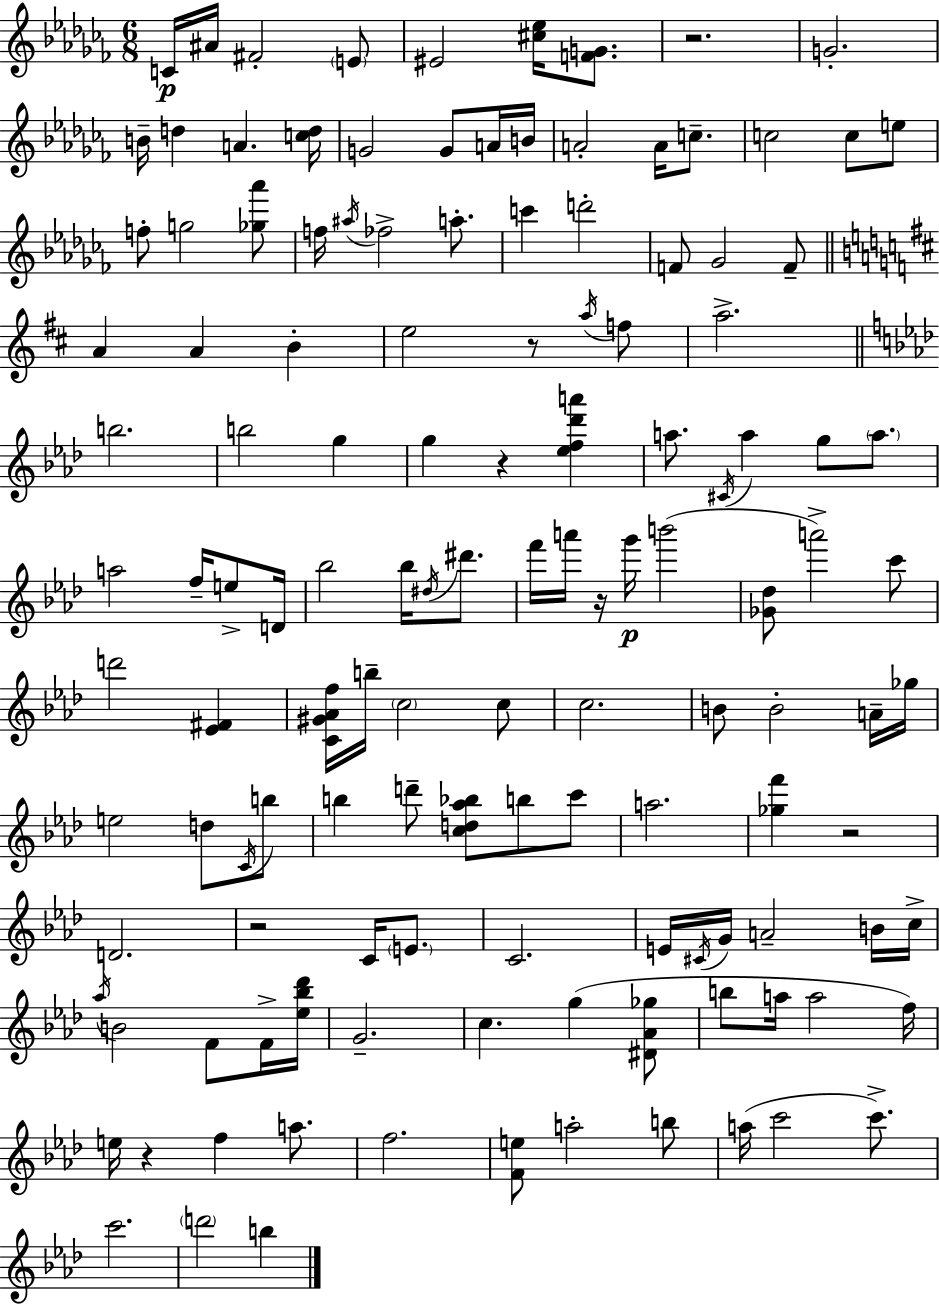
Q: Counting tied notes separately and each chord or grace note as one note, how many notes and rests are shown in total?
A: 131